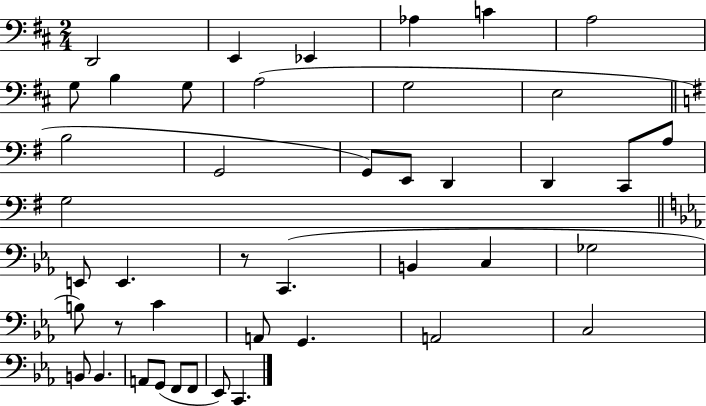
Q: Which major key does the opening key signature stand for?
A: D major